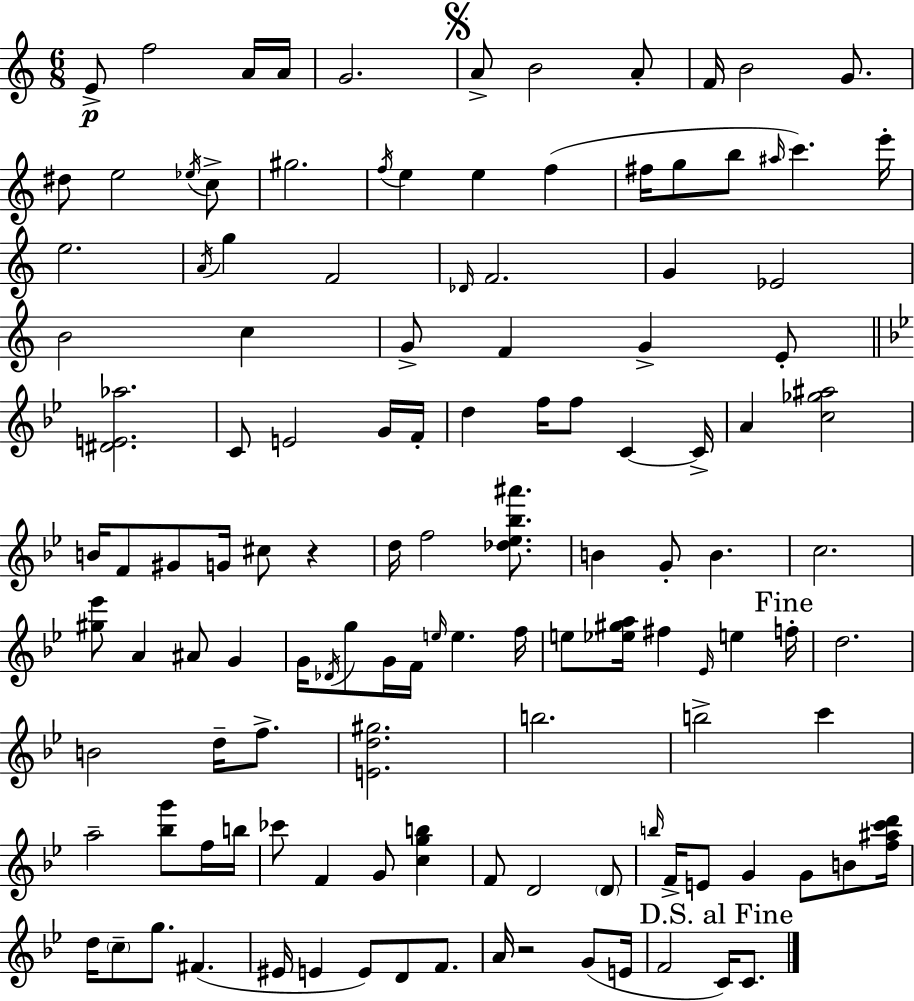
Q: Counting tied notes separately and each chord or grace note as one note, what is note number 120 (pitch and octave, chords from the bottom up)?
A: E4